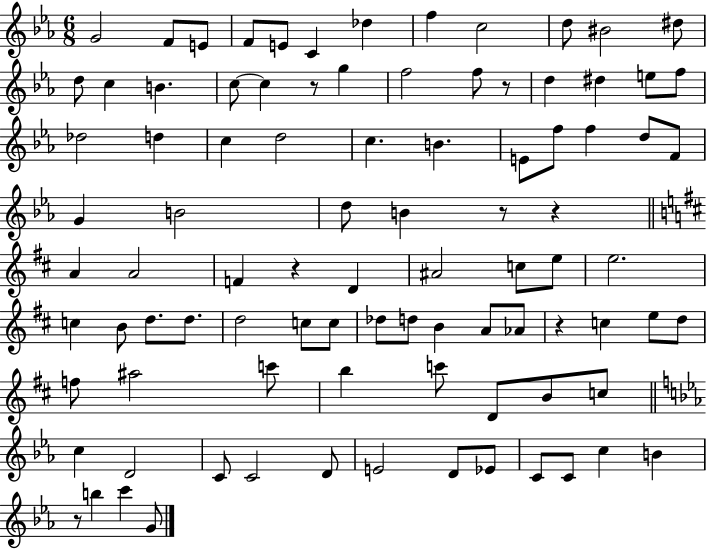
G4/h F4/e E4/e F4/e E4/e C4/q Db5/q F5/q C5/h D5/e B#4/h D#5/e D5/e C5/q B4/q. C5/e C5/q R/e G5/q F5/h F5/e R/e D5/q D#5/q E5/e F5/e Db5/h D5/q C5/q D5/h C5/q. B4/q. E4/e F5/e F5/q D5/e F4/e G4/q B4/h D5/e B4/q R/e R/q A4/q A4/h F4/q R/q D4/q A#4/h C5/e E5/e E5/h. C5/q B4/e D5/e. D5/e. D5/h C5/e C5/e Db5/e D5/e B4/q A4/e Ab4/e R/q C5/q E5/e D5/e F5/e A#5/h C6/e B5/q C6/e D4/e B4/e C5/e C5/q D4/h C4/e C4/h D4/e E4/h D4/e Eb4/e C4/e C4/e C5/q B4/q R/e B5/q C6/q G4/e